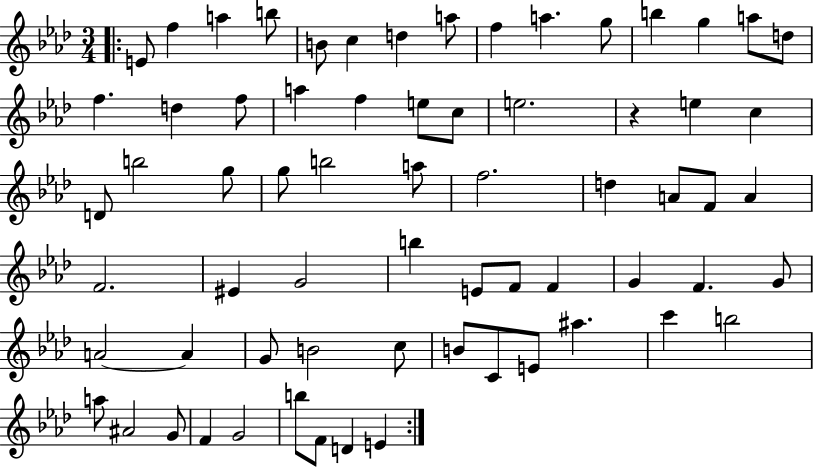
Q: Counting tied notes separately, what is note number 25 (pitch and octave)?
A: C5